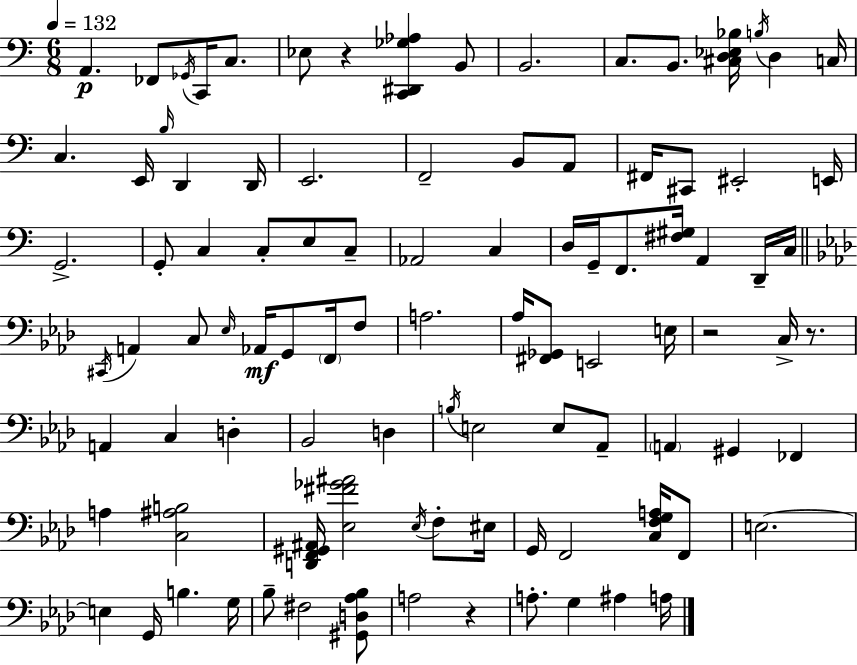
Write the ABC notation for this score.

X:1
T:
M:6/8
L:1/8
Q:1/4=132
K:C clef=bass
!p!A,,3 _F,, {/_G,,/2} C,,/2 C,3/2 | _E, z2 [C,,^D,,_G,_A,]2 B,, | B,,6 | C,3/2 B,,3/2 [^C,D,_E,_B,]/2 {/=B,/2} D,2 =C,/2 |
C,3 E,,/2 {B,/2} D,,2 D,,/2 | E,,6 | !tenuto!F,,4 B,, A,, | ^F,,/2 ^C,, .^E,,4 =E,,/2 |
!accent!G,,6 | .G,, C,2 .C, E, !tenuto!C, | _A,,4 C,2 | D,/2 !tenuto!G,,/2 F,,3/2 [^F,^G,]/2 A,,2 !tenuto!D,,/2 C,/2 ||
K:Fm clef=bass
{/^C,,/2} =A,,2 =C, {E,/2} !mf!_A,,/2 G,, F,,/2 F, | =A,6 | A,/2 [^F,,_G,,] =E,,4 =E,/2 | z4 !accent!C,/2 z3/2 |
=A,,2 C,2 .=D,2 | B,,4 =D,2 | {/=B,/2} =E,4 =E, !tenuto!A,, | =A,,2 ^G,,2 _F,,2 |
=A,2 [C,^A,=B,]4 | [=D,,F,,^G,,^A,,]/2 [E,^F_G^A]4 {/E,/2} .=F, ^E,/2 | G,,/2 F,,4 [C,F,G,=A,]/2 F,, | =E,6- |
=E,2 G,,/2 =B,3 G,/2 | !tenuto!B, ^F,4 [^G,,=D,A,B,] | =A,4 z2 | .=A,3/2 G,2 ^A,2 =A,/2 |]